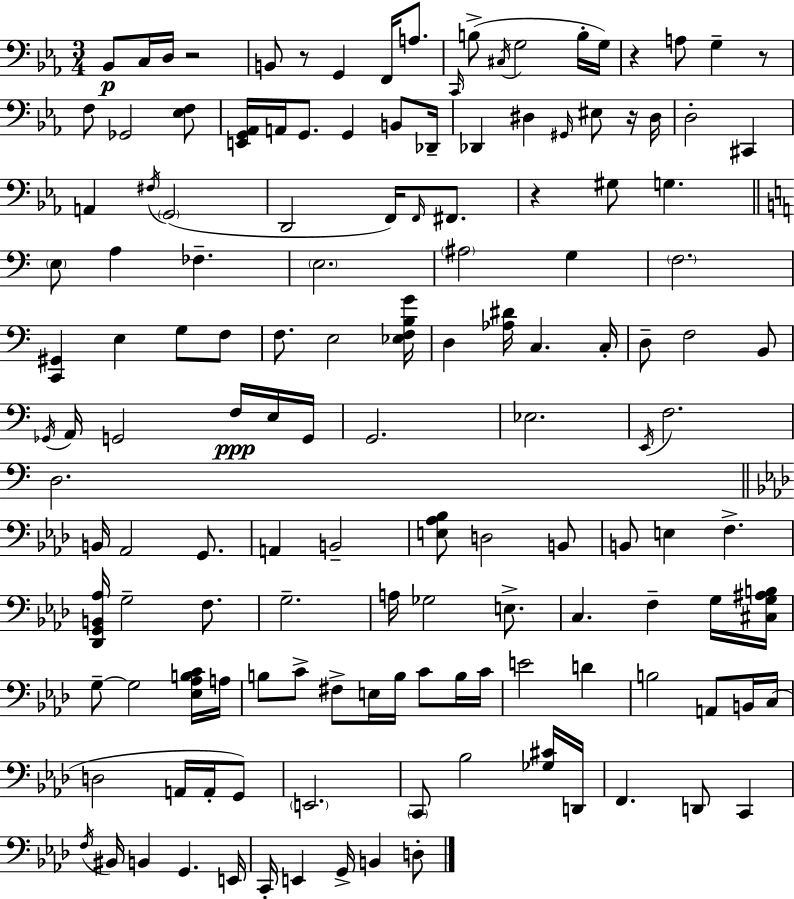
X:1
T:
M:3/4
L:1/8
K:Eb clef=bass
!p!B,, C,/2 D,/2 z4 | =B,, z G,,2 F,,/2 =A,3/2 | {C,,/2} (!accent!=B, {/^C,/2} G,4 .=B,/2 G,/2) | z2 =A, !tenuto!G,2 z |
F, _G,,4 [E,F,] | [=E,,G,,A,,]/2 =A,,/2 G,,3/2 G,,2 =B,, !tenuto!_D,,/2 | _D,,2 ^D,2 {^G,,/2} ^E, z/2 ^D,/2 | .D,4 ^C,,2 |
=A,,2 {/^F,/2} (G,,4 | D,,4 F,,/2) {F,,/2} ^F,,3/2 | z2 ^G, =G,3 ||
K:C clef=bass
E, A,2 !tenuto!_F,3 | E,6 | ^A,4 G,2 | F,6 |
[C,,^G,,]2 E,2 =G, F, | F,3/2 E,4 [_E,F,B,G]/2 | D,2 [_A,^D]/2 C,3 .C,/2 | !tenuto!D, F,4 B,, |
{/_G,,/2} A,,/2 =G,,4 !ppp!F,/2 E,/2 =G,,/2 | G,,6 | _E,6 | {/E,,/2} F,6 |
D,6 ||
K:Fm clef=bass
=B,,/2 A,,4 G,,3/2 | =A,,2 !tenuto!=B,,4 | [=E,A,B,] =D,4 =B,, | =B,, =E,2 !accent!F,3 |
[D,,G,,=B,,A,]/2 !tenuto!G,4 F,3/2 | !tenuto!G,6 | =A,/2 _G,4 !accent!=E,3/2 | C,3 !tenuto!F,2 G,/2 [^C,G,^A,=B,]/2 |
!tenuto!G,- G,4 [E,A,=B,C]/2 =A,/2 | =B, !accent!C !accent!^F, =E,/2 =B,/2 C =B,/2 C/2 | =E4 =D2 | =B,4 =A,, =B,,/2 (C,/2 |
=D,4 =A,,/2 .=A,,/2 G,,) | =E,,6 | C,, B,4 [_G,^C]/2 =D,,/2 | F,,3 =D,, C,,2 |
{/F,/2} ^B,,/2 =B,,2 G,,3 =E,,/2 | .C,,/2 =E,,2 !accent!G,,/2 =B,,2 .=D, |]